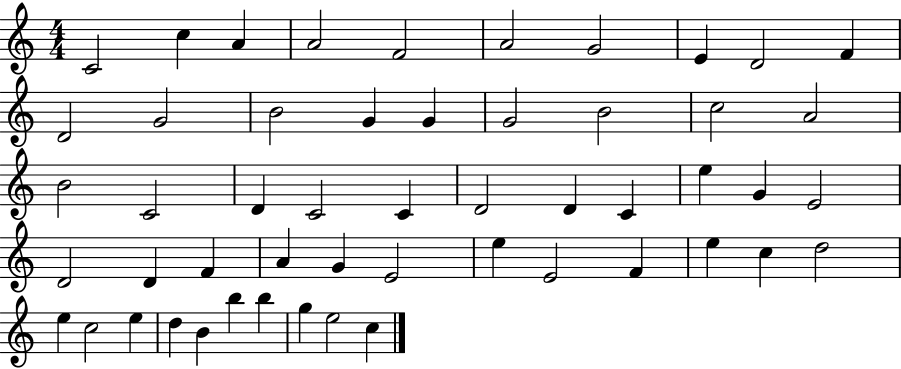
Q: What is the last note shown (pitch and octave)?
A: C5